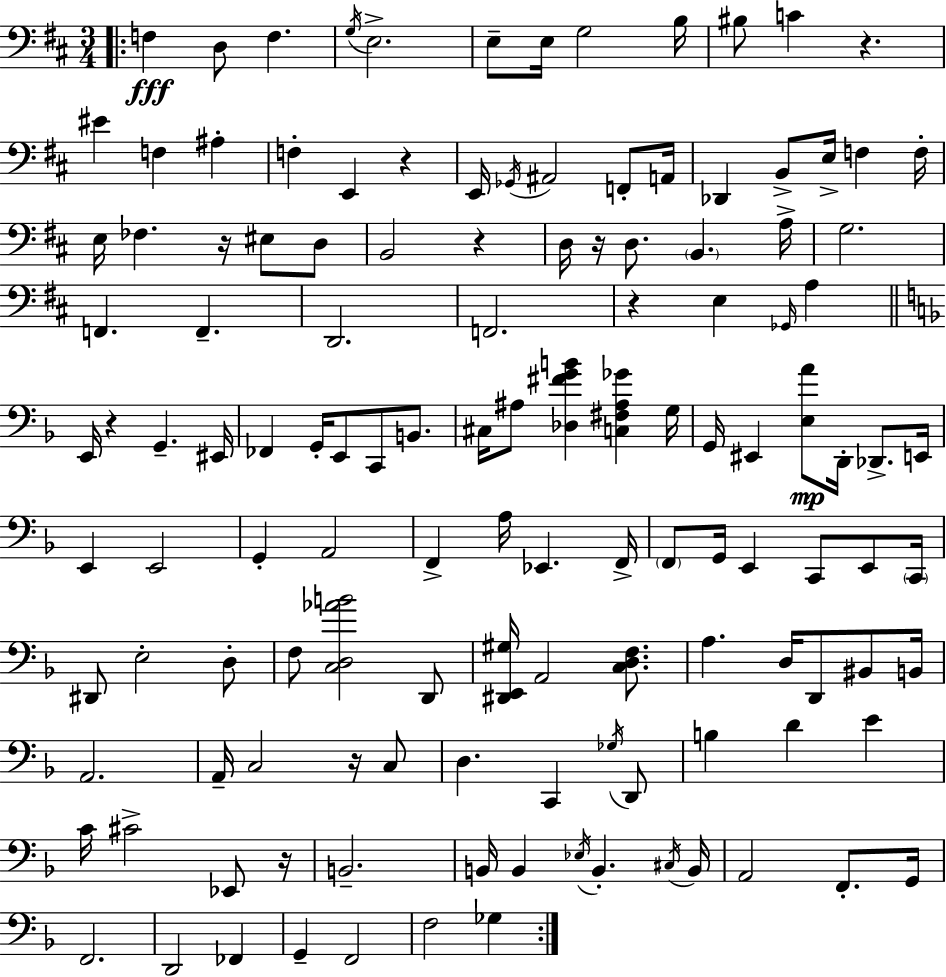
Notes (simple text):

F3/q D3/e F3/q. {G3/s} E3/h. E3/e E3/s G3/h B3/s B#3/e C4/q R/q. E#4/q F3/q A#3/q F3/q E2/q R/q E2/s {Gb2/s} A#2/h F2/e A2/s Db2/q B2/e E3/s F3/q F3/s E3/s Fb3/q. R/s E#3/e D3/e B2/h R/q D3/s R/s D3/e. B2/q. A3/s G3/h. F2/q. F2/q. D2/h. F2/h. R/q E3/q {Gb2/s} A3/q E2/s R/q G2/q. E#2/s Fb2/q G2/s E2/e C2/e B2/e. C#3/s A#3/e [Db3,F#4,G4,B4]/q [C3,F#3,A#3,Gb4]/q G3/s G2/s E#2/q [E3,A4]/e D2/s Db2/e. E2/s E2/q E2/h G2/q A2/h F2/q A3/s Eb2/q. F2/s F2/e G2/s E2/q C2/e E2/e C2/s D#2/e E3/h D3/e F3/e [C3,D3,Ab4,B4]/h D2/e [D#2,E2,G#3]/s A2/h [C3,D3,F3]/e. A3/q. D3/s D2/e B#2/e B2/s A2/h. A2/s C3/h R/s C3/e D3/q. C2/q {Gb3/s} D2/e B3/q D4/q E4/q C4/s C#4/h Eb2/e R/s B2/h. B2/s B2/q {Eb3/s} B2/q. {C#3/s} B2/s A2/h F2/e. G2/s F2/h. D2/h Fb2/q G2/q F2/h F3/h Gb3/q